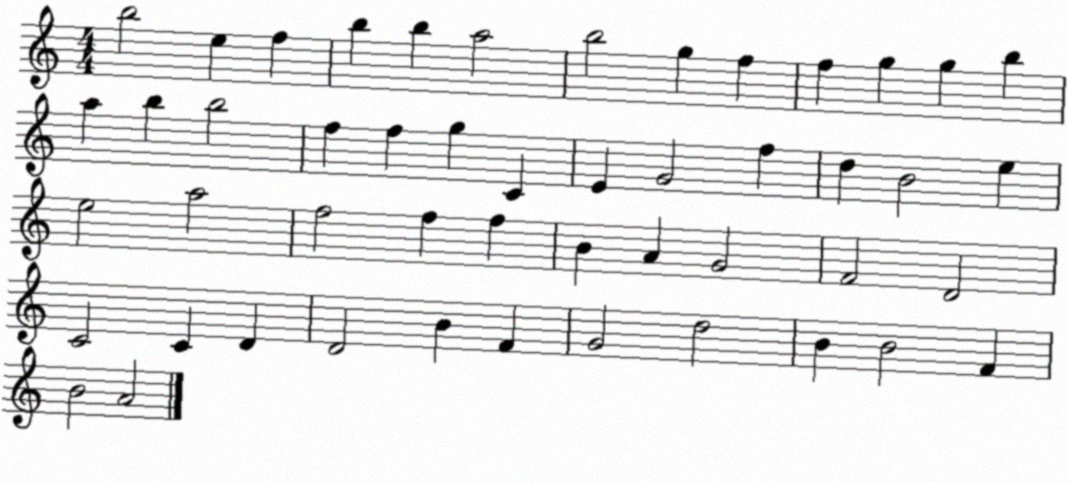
X:1
T:
M:4/4
L:1/8
K:C
b4 e2 f2 | b2 b2 a4 | b4 g2 f2 | f2 g2 g2 b2 |
a2 b2 b4 | f2 f2 g2 C2 | E2 G4 f2 | d2 B4 e2 |
e4 a4 | f4 f2 f2 | B2 A2 G4 | F4 D4 |
C4 C2 D2 | D4 B2 F2 | G4 d4 | B2 B4 F2 |
B4 A4 |]